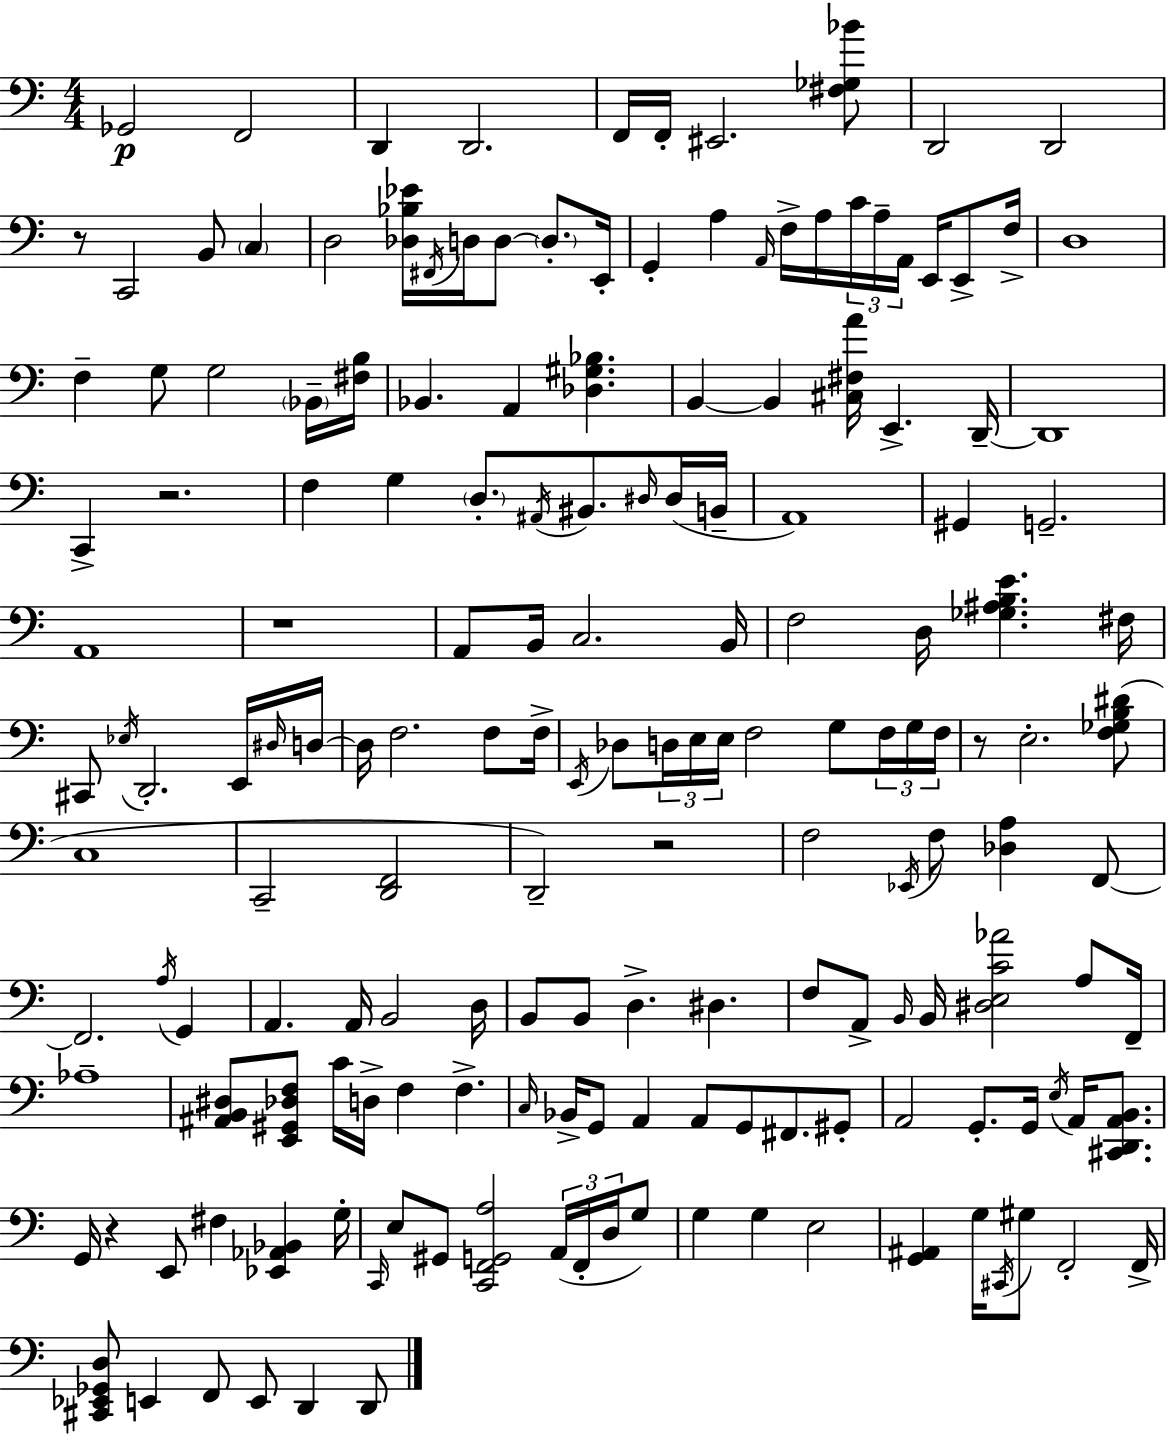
Gb2/h F2/h D2/q D2/h. F2/s F2/s E#2/h. [F#3,Gb3,Bb4]/e D2/h D2/h R/e C2/h B2/e C3/q D3/h [Db3,Bb3,Eb4]/s {F#2/s} D3/s D3/e D3/e. E2/s G2/q A3/q {A2/s} F3/s A3/s 3(C4/s A3/s A2/s) E2/s E2/e F3/s D3/w F3/q G3/e G3/h Bb2/s [F#3,B3]/s Bb2/q. A2/q [Db3,G#3,Bb3]/q. B2/q B2/q [C#3,F#3,A4]/s E2/q. D2/s D2/w C2/q R/h. F3/q G3/q D3/e. {A#2/s} B#2/e. {D#3/s} D#3/s B2/s A2/w G#2/q G2/h. A2/w R/w A2/e B2/s C3/h. B2/s F3/h D3/s [Gb3,A#3,B3,E4]/q. F#3/s C#2/e {Eb3/s} D2/h. E2/s {D#3/s} D3/s D3/s F3/h. F3/e F3/s {E2/s} Db3/e 3(D3/s E3/s E3/s) F3/h G3/e 3(F3/s G3/s F3/s) R/e E3/h. [F3,Gb3,B3,D#4]/e C3/w C2/h [D2,F2]/h D2/h R/h F3/h {Eb2/s} F3/e [Db3,A3]/q F2/e F2/h. {A3/s} G2/q A2/q. A2/s B2/h D3/s B2/e B2/e D3/q. D#3/q. F3/e A2/e {B2/s} B2/s [D#3,E3,C4,Ab4]/h A3/e F2/s Ab3/w [A#2,B2,D#3]/e [E2,G#2,Db3,F3]/e C4/s D3/s F3/q F3/q. {C3/s} Bb2/s G2/e A2/q A2/e G2/e F#2/e. G#2/e A2/h G2/e. G2/s {E3/s} A2/s [C#2,D2,A2,B2]/e. G2/s R/q E2/e F#3/q [Eb2,Ab2,Bb2]/q G3/s {C2/s} E3/e G#2/e [C2,F2,G2,A3]/h 3(A2/s F2/s D3/s) G3/e G3/q G3/q E3/h [G2,A#2]/q G3/s {C#2/s} G#3/e F2/h F2/s [C#2,Eb2,Gb2,D3]/e E2/q F2/e E2/e D2/q D2/e